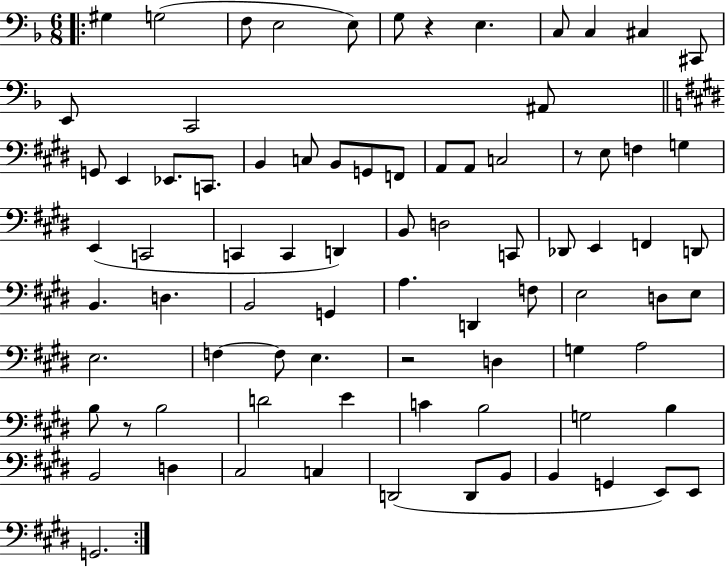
{
  \clef bass
  \numericTimeSignature
  \time 6/8
  \key f \major
  \repeat volta 2 { \bar ".|:" gis4 g2( | f8 e2 e8) | g8 r4 e4. | c8 c4 cis4 cis,8 | \break e,8 c,2 ais,8 | \bar "||" \break \key e \major g,8 e,4 ees,8. c,8. | b,4 c8 b,8 g,8 f,8 | a,8 a,8 c2 | r8 e8 f4 g4 | \break e,4( c,2 | c,4 c,4 d,4) | b,8 d2 c,8 | des,8 e,4 f,4 d,8 | \break b,4. d4. | b,2 g,4 | a4. d,4 f8 | e2 d8 e8 | \break e2. | f4~ f8 e4. | r2 d4 | g4 a2 | \break b8 r8 b2 | d'2 e'4 | c'4 b2 | g2 b4 | \break b,2 d4 | cis2 c4 | d,2( d,8 b,8 | b,4 g,4 e,8) e,8 | \break g,2. | }
}